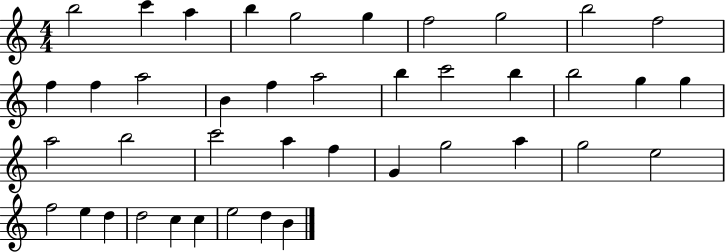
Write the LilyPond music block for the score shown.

{
  \clef treble
  \numericTimeSignature
  \time 4/4
  \key c \major
  b''2 c'''4 a''4 | b''4 g''2 g''4 | f''2 g''2 | b''2 f''2 | \break f''4 f''4 a''2 | b'4 f''4 a''2 | b''4 c'''2 b''4 | b''2 g''4 g''4 | \break a''2 b''2 | c'''2 a''4 f''4 | g'4 g''2 a''4 | g''2 e''2 | \break f''2 e''4 d''4 | d''2 c''4 c''4 | e''2 d''4 b'4 | \bar "|."
}